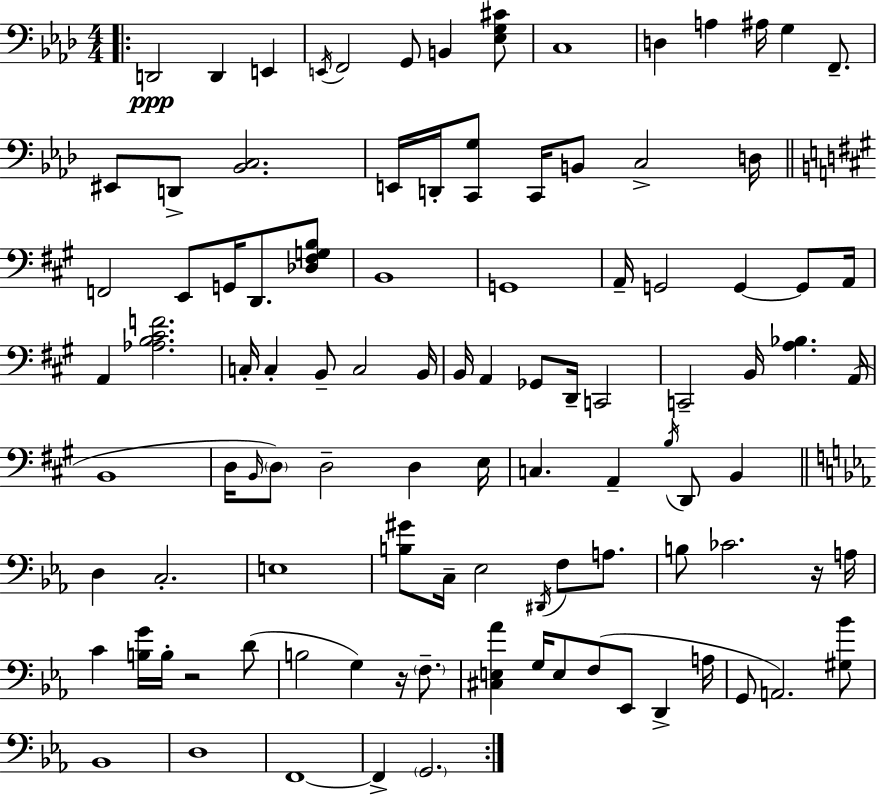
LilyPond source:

{
  \clef bass
  \numericTimeSignature
  \time 4/4
  \key aes \major
  \repeat volta 2 { \bar ".|:" d,2\ppp d,4 e,4 | \acciaccatura { e,16 } f,2 g,8 b,4 <ees g cis'>8 | c1 | d4 a4 ais16 g4 f,8.-- | \break eis,8 d,8-> <bes, c>2. | e,16 d,16-. <c, g>8 c,16 b,8 c2-> d16 | \bar "||" \break \key a \major f,2 e,8 g,16 d,8. <des fis g b>8 | b,1 | g,1 | a,16-- g,2 g,4~ g,8 a,16 | \break a,4 <aes b cis' f'>2. | c16-. c4-. b,8-- c2 b,16 | b,16 a,4 ges,8 d,16-- c,2 | c,2-- b,16 <a bes>4. a,16( | \break b,1 | d16 \grace { b,16 }) \parenthesize d8 d2-- d4 e16 | c4. a,4-- \acciaccatura { b16 } d,8 b,4 | \bar "||" \break \key c \minor d4 c2.-. | e1 | <b gis'>8 c16-- ees2 \acciaccatura { dis,16 } f8 a8. | b8 ces'2. r16 a16 | \break c'4 <b g'>16 b16-. r2 d'8( | b2 g4) r16 \parenthesize f8.-- | <cis e aes'>4 g16 e8 f8( ees,8 d,4-> a16 | g,8 a,2.) <gis bes'>8 | \break bes,1 | d1 | f,1~ | f,4-> \parenthesize g,2. | \break }
}